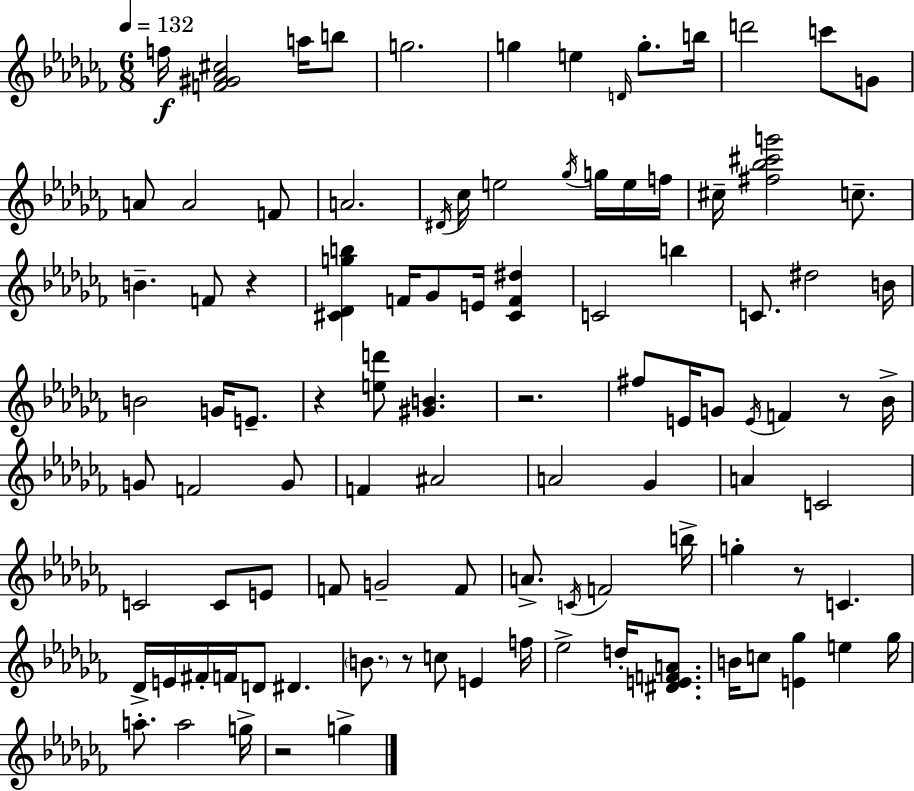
F5/s [F4,G#4,Ab4,C#5]/h A5/s B5/e G5/h. G5/q E5/q {D4/s} G5/e. B5/s D6/h C6/e G4/e A4/e A4/h F4/e A4/h. {D#4/s} Cb5/s E5/h {Gb5/s} G5/s E5/s F5/s C#5/s [F#5,Bb5,C#6,G6]/h C5/e. B4/q. F4/e R/q [C#4,Db4,G5,B5]/q F4/s Gb4/e E4/s [C#4,F4,D#5]/q C4/h B5/q C4/e. D#5/h B4/s B4/h G4/s E4/e. R/q [E5,D6]/e [G#4,B4]/q. R/h. F#5/e E4/s G4/e {E4/s} F4/q R/e Bb4/s G4/e F4/h G4/e F4/q A#4/h A4/h Gb4/q A4/q C4/h C4/h C4/e E4/e F4/e G4/h F4/e A4/e. {C4/s} F4/h B5/s G5/q R/e C4/q. Db4/s E4/s F#4/s F4/s D4/e D#4/q. B4/e. R/e C5/e E4/q F5/s Eb5/h D5/s [D#4,E4,F4,A4]/e. B4/s C5/e [E4,Gb5]/q E5/q Gb5/s A5/e. A5/h G5/s R/h G5/q